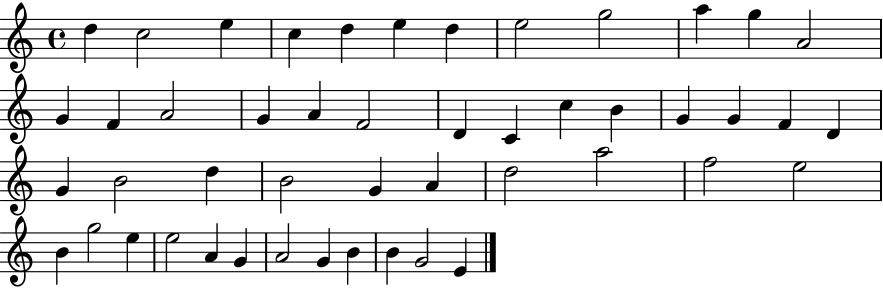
D5/q C5/h E5/q C5/q D5/q E5/q D5/q E5/h G5/h A5/q G5/q A4/h G4/q F4/q A4/h G4/q A4/q F4/h D4/q C4/q C5/q B4/q G4/q G4/q F4/q D4/q G4/q B4/h D5/q B4/h G4/q A4/q D5/h A5/h F5/h E5/h B4/q G5/h E5/q E5/h A4/q G4/q A4/h G4/q B4/q B4/q G4/h E4/q